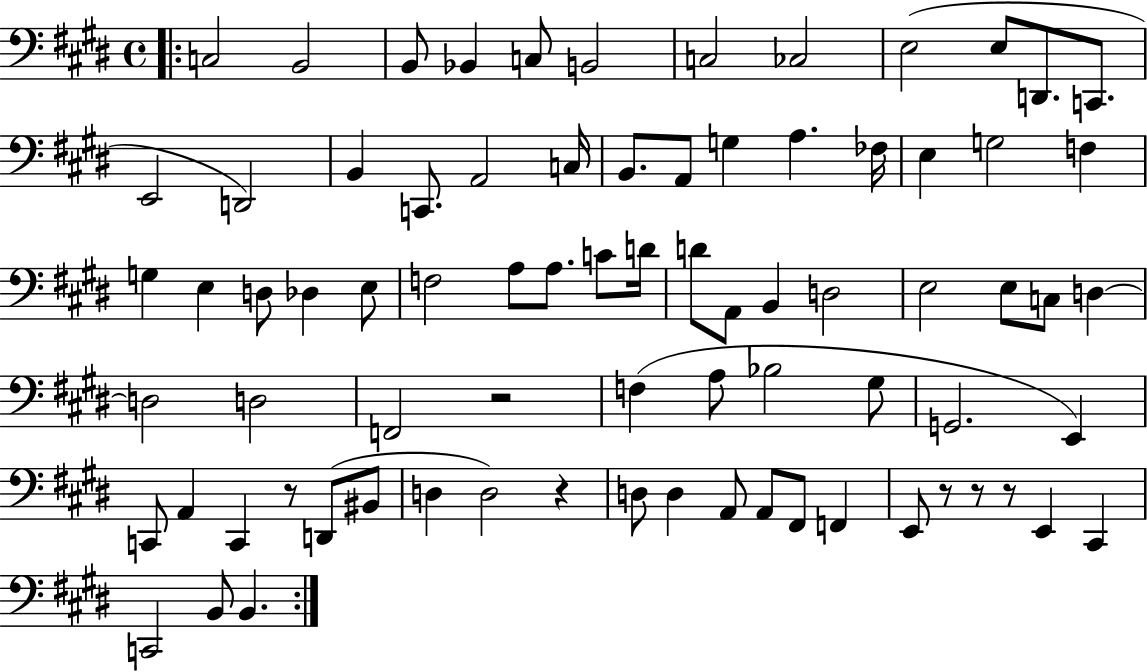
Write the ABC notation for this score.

X:1
T:
M:C
L:1/8
K:E clef=bass
|: =C,4 B,,4 | B,, _B,,2 =C, =B,,4 | =C,4 _C,4 | (E,4 E, =D,,3/2 =C,,3/2 |
E,,4 =D,,4) | B,,2 =C,,3/2 A,,4 =C,/2 | B,,3/2 A,, =G,2 A,3 _F,/2 | E,2 =G,4 =F,2 |
=G,2 E,2 =D, _D,2 E, | =F,4 A, A,3/2 =C =D/2 | =D A,, B,,2 =D,4 | E,4 E, =C, =D,2- |
=D,4 =D,4 | =F,,4 z4 | (=F,2 A, _B,4 G, | =G,,6 E,,2) |
=C,, A,,2 =C,,2 z (=D,, ^B,, | =D,2 =D,4) z2 | =D, =D,2 A,, A,, F,, =F,,2 | E,, z z z E,,2 C,,2 |
=C,,4 B,, B,,3 :|